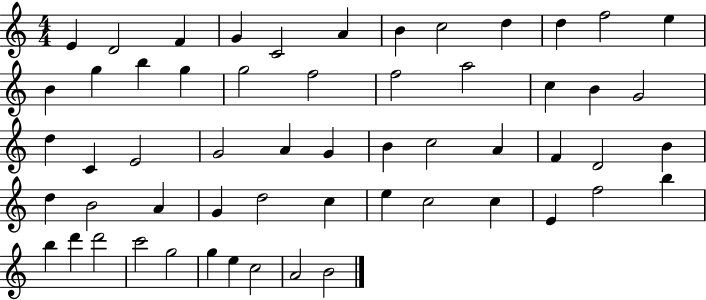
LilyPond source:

{
  \clef treble
  \numericTimeSignature
  \time 4/4
  \key c \major
  e'4 d'2 f'4 | g'4 c'2 a'4 | b'4 c''2 d''4 | d''4 f''2 e''4 | \break b'4 g''4 b''4 g''4 | g''2 f''2 | f''2 a''2 | c''4 b'4 g'2 | \break d''4 c'4 e'2 | g'2 a'4 g'4 | b'4 c''2 a'4 | f'4 d'2 b'4 | \break d''4 b'2 a'4 | g'4 d''2 c''4 | e''4 c''2 c''4 | e'4 f''2 b''4 | \break b''4 d'''4 d'''2 | c'''2 g''2 | g''4 e''4 c''2 | a'2 b'2 | \break \bar "|."
}